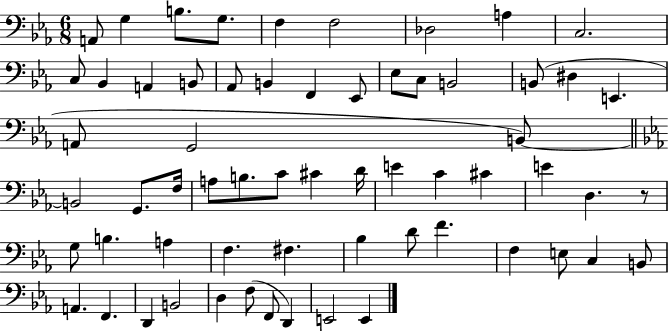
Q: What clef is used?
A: bass